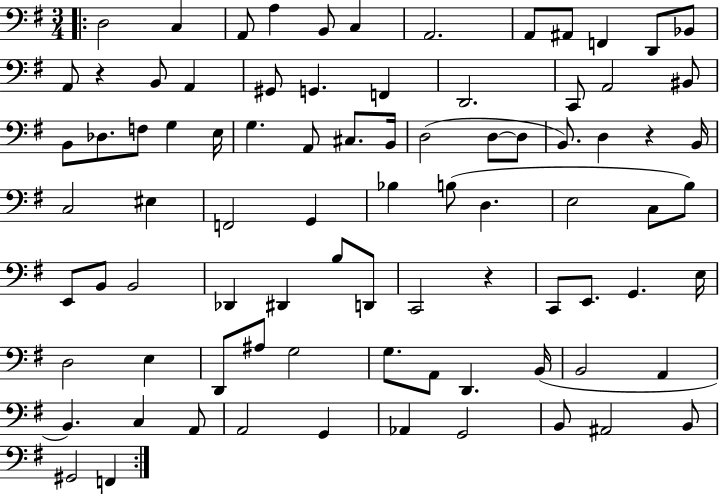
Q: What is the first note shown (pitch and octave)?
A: D3